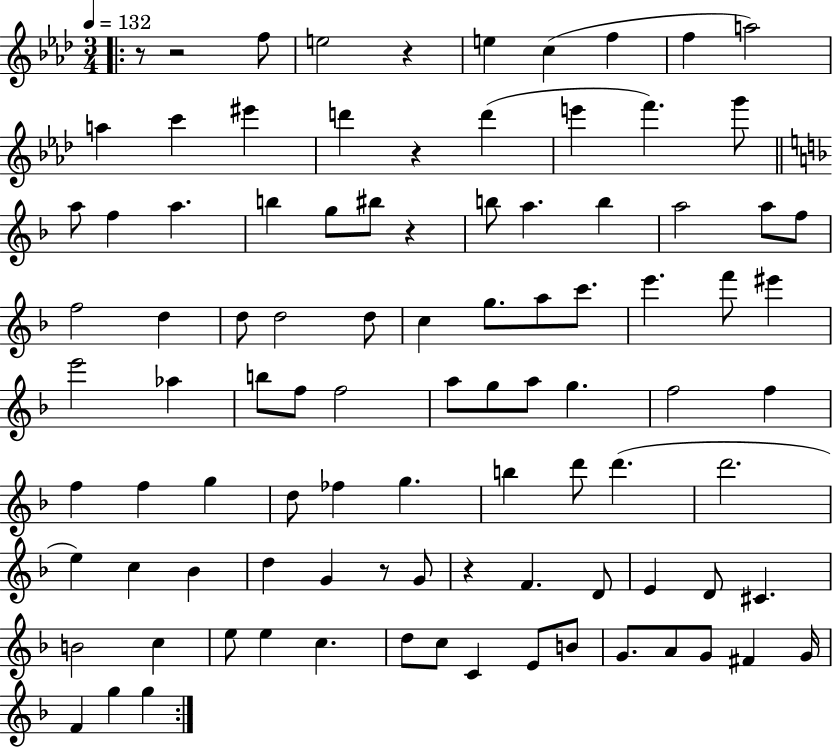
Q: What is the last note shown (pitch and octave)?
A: G5